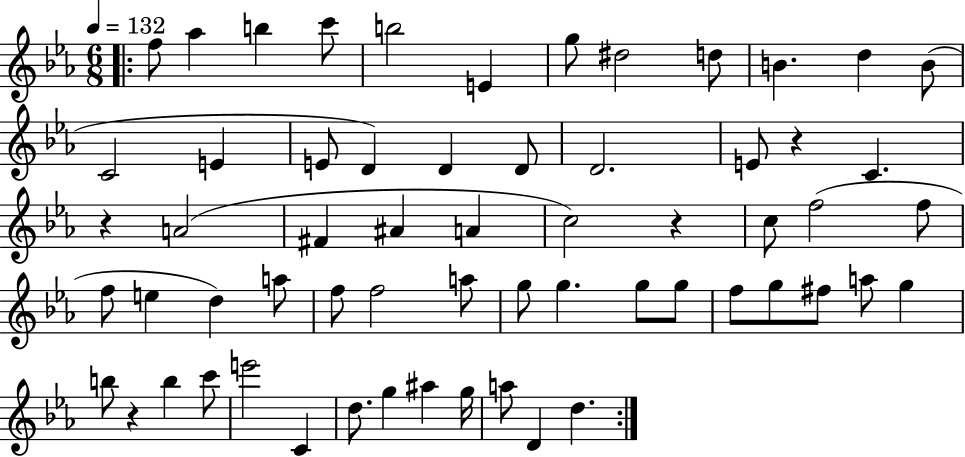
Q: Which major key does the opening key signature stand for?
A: Eb major